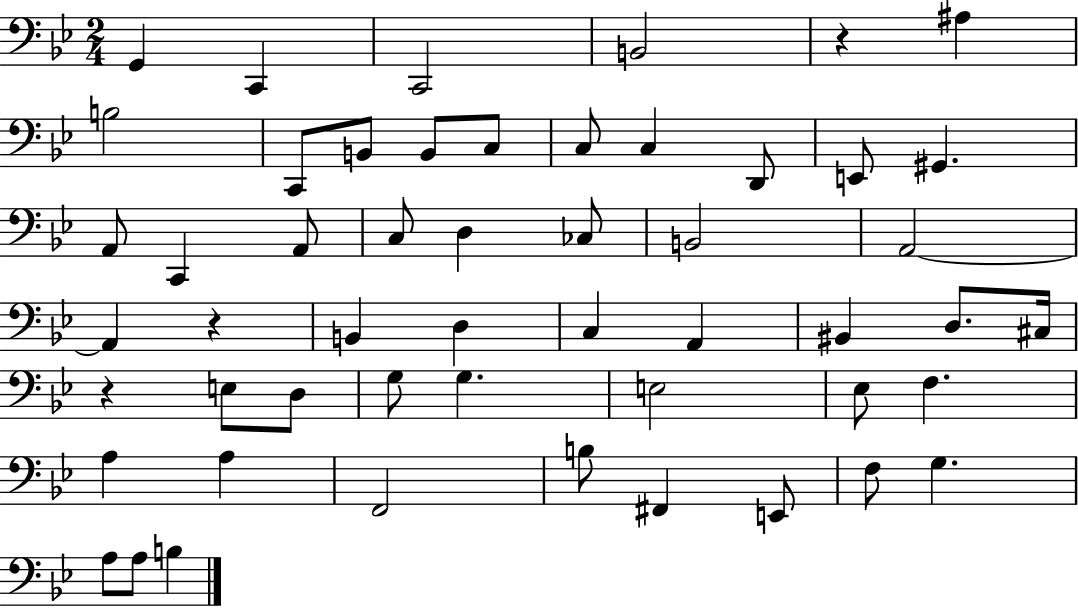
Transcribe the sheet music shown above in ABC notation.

X:1
T:
M:2/4
L:1/8
K:Bb clef=bass
G,,2 C,,2 | C,,4 | =B,,4 | z2 ^A,2 |
=B,4 | C,, =B,, =B,, C, | C, C,2 D,, | =E,, ^G,,3 |
A,, C,,2 A,, | C, D,2 _C, | =B,,4 | A,,4- |
A,,2 z2 | =B,,2 D,2 | C,2 A,,2 | ^B,,2 D,3/2 ^C,/2 |
z2 =E, D, | G, G,3 | =E,4 | E, F,3 |
A,2 A,2 | F,,4 | =B, ^F,,2 =E,, | F, G,3 |
A, A, =B,2 |]